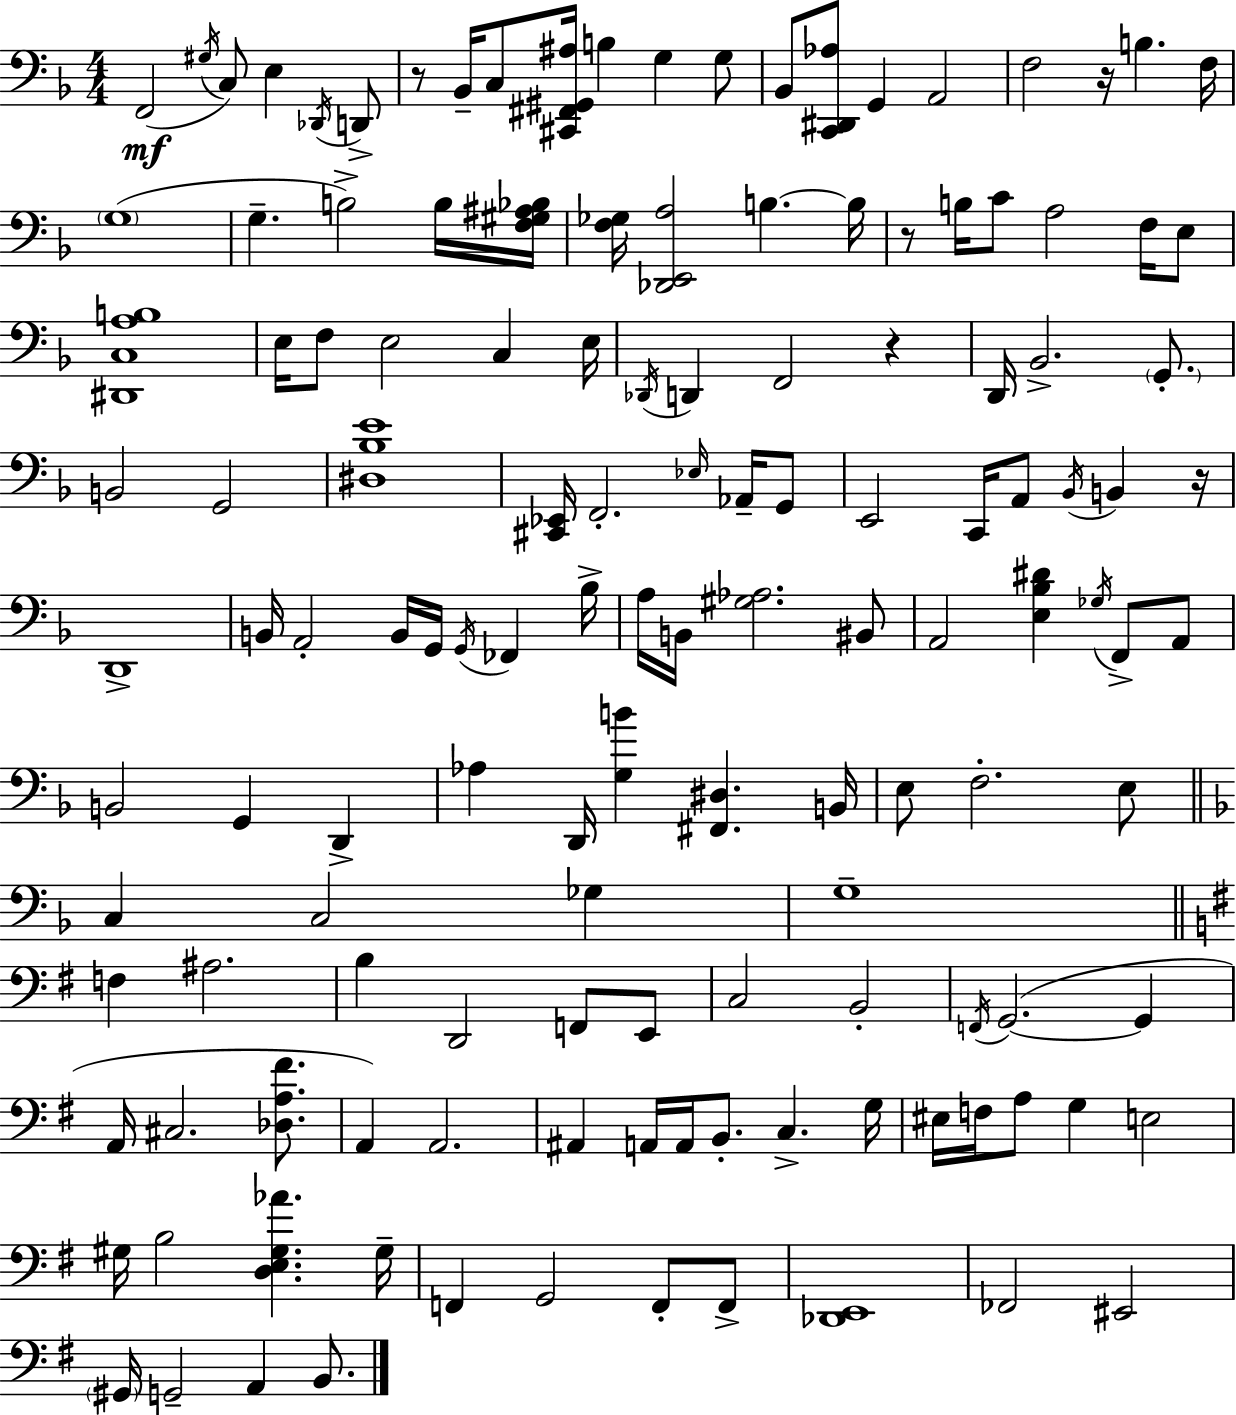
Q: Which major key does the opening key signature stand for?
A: F major